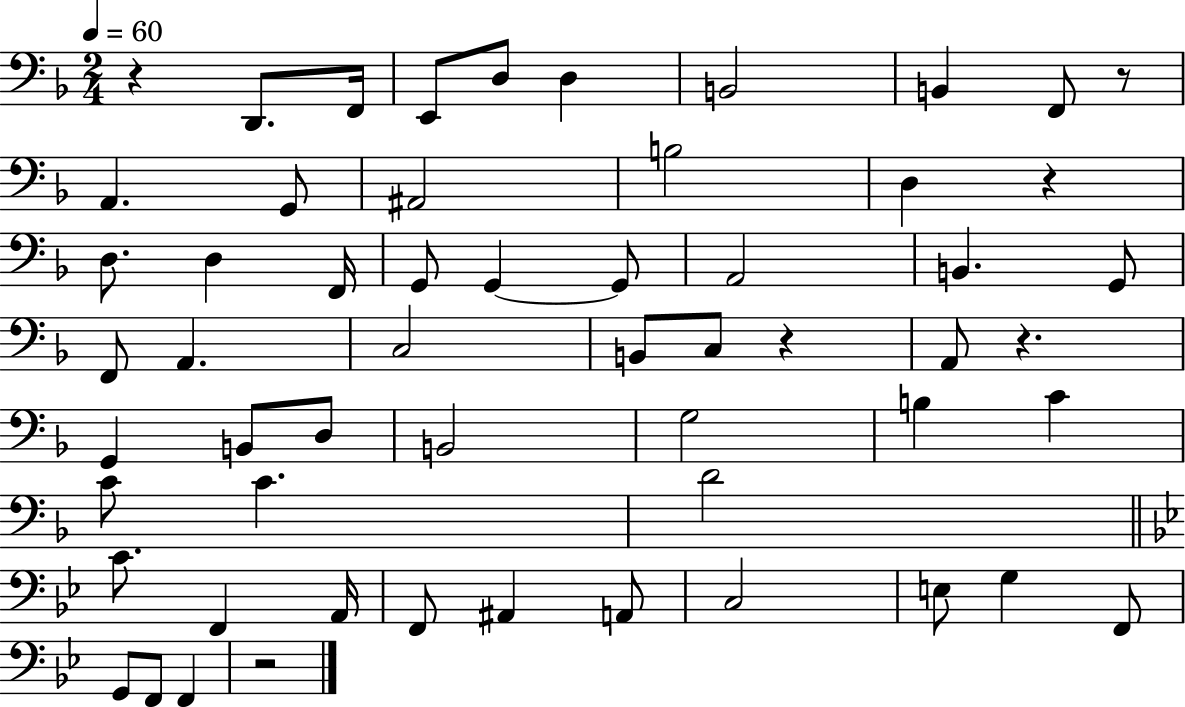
X:1
T:
M:2/4
L:1/8
Q:1/4=60
K:F clef=bass
z2 D,,3/2 F,,/2 | E,, D, D,2 | =B,,4 | =B,,2 F,, z |
A,,3 G,, | ^A,,4 | =B,4 | D,2 z2 |
D,3/2 D,2 F,,/2 | G,, G,,2- G,, | A,,4 | =B,,3 G,, |
F,, A,,3 | C,4 | =B,, C, z2 | A,, z3 |
G,,2 =B,, D, | =B,,4 | G,4 | =B,2 C2 |
C C3 | D4 ||
K:Bb clef=bass
C3/2 F,,2 A,,/2 | F,, ^A,,2 =A,, | C,4 | =E, G,2 F,, |
G,, F,, F,,2 | z4 |]